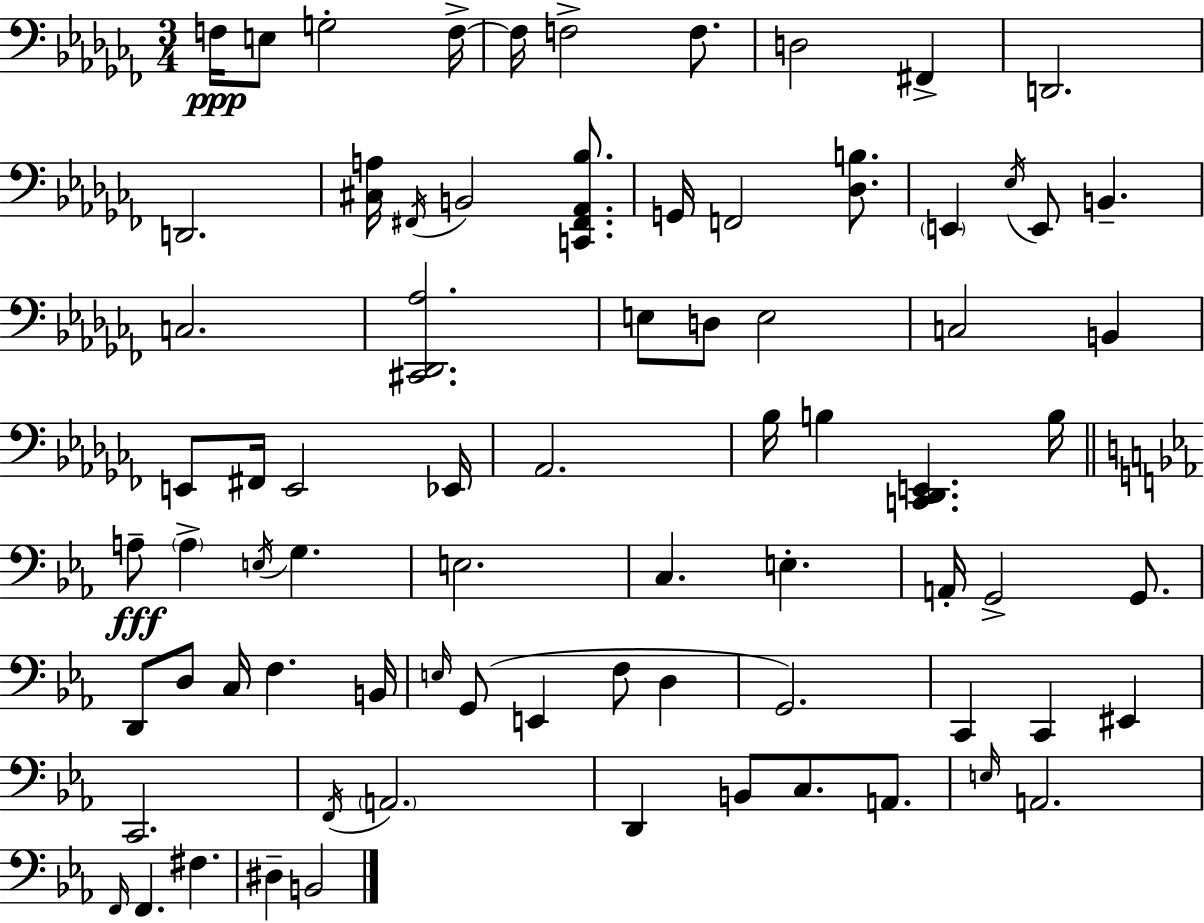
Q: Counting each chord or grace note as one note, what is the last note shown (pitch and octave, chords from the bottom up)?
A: B2